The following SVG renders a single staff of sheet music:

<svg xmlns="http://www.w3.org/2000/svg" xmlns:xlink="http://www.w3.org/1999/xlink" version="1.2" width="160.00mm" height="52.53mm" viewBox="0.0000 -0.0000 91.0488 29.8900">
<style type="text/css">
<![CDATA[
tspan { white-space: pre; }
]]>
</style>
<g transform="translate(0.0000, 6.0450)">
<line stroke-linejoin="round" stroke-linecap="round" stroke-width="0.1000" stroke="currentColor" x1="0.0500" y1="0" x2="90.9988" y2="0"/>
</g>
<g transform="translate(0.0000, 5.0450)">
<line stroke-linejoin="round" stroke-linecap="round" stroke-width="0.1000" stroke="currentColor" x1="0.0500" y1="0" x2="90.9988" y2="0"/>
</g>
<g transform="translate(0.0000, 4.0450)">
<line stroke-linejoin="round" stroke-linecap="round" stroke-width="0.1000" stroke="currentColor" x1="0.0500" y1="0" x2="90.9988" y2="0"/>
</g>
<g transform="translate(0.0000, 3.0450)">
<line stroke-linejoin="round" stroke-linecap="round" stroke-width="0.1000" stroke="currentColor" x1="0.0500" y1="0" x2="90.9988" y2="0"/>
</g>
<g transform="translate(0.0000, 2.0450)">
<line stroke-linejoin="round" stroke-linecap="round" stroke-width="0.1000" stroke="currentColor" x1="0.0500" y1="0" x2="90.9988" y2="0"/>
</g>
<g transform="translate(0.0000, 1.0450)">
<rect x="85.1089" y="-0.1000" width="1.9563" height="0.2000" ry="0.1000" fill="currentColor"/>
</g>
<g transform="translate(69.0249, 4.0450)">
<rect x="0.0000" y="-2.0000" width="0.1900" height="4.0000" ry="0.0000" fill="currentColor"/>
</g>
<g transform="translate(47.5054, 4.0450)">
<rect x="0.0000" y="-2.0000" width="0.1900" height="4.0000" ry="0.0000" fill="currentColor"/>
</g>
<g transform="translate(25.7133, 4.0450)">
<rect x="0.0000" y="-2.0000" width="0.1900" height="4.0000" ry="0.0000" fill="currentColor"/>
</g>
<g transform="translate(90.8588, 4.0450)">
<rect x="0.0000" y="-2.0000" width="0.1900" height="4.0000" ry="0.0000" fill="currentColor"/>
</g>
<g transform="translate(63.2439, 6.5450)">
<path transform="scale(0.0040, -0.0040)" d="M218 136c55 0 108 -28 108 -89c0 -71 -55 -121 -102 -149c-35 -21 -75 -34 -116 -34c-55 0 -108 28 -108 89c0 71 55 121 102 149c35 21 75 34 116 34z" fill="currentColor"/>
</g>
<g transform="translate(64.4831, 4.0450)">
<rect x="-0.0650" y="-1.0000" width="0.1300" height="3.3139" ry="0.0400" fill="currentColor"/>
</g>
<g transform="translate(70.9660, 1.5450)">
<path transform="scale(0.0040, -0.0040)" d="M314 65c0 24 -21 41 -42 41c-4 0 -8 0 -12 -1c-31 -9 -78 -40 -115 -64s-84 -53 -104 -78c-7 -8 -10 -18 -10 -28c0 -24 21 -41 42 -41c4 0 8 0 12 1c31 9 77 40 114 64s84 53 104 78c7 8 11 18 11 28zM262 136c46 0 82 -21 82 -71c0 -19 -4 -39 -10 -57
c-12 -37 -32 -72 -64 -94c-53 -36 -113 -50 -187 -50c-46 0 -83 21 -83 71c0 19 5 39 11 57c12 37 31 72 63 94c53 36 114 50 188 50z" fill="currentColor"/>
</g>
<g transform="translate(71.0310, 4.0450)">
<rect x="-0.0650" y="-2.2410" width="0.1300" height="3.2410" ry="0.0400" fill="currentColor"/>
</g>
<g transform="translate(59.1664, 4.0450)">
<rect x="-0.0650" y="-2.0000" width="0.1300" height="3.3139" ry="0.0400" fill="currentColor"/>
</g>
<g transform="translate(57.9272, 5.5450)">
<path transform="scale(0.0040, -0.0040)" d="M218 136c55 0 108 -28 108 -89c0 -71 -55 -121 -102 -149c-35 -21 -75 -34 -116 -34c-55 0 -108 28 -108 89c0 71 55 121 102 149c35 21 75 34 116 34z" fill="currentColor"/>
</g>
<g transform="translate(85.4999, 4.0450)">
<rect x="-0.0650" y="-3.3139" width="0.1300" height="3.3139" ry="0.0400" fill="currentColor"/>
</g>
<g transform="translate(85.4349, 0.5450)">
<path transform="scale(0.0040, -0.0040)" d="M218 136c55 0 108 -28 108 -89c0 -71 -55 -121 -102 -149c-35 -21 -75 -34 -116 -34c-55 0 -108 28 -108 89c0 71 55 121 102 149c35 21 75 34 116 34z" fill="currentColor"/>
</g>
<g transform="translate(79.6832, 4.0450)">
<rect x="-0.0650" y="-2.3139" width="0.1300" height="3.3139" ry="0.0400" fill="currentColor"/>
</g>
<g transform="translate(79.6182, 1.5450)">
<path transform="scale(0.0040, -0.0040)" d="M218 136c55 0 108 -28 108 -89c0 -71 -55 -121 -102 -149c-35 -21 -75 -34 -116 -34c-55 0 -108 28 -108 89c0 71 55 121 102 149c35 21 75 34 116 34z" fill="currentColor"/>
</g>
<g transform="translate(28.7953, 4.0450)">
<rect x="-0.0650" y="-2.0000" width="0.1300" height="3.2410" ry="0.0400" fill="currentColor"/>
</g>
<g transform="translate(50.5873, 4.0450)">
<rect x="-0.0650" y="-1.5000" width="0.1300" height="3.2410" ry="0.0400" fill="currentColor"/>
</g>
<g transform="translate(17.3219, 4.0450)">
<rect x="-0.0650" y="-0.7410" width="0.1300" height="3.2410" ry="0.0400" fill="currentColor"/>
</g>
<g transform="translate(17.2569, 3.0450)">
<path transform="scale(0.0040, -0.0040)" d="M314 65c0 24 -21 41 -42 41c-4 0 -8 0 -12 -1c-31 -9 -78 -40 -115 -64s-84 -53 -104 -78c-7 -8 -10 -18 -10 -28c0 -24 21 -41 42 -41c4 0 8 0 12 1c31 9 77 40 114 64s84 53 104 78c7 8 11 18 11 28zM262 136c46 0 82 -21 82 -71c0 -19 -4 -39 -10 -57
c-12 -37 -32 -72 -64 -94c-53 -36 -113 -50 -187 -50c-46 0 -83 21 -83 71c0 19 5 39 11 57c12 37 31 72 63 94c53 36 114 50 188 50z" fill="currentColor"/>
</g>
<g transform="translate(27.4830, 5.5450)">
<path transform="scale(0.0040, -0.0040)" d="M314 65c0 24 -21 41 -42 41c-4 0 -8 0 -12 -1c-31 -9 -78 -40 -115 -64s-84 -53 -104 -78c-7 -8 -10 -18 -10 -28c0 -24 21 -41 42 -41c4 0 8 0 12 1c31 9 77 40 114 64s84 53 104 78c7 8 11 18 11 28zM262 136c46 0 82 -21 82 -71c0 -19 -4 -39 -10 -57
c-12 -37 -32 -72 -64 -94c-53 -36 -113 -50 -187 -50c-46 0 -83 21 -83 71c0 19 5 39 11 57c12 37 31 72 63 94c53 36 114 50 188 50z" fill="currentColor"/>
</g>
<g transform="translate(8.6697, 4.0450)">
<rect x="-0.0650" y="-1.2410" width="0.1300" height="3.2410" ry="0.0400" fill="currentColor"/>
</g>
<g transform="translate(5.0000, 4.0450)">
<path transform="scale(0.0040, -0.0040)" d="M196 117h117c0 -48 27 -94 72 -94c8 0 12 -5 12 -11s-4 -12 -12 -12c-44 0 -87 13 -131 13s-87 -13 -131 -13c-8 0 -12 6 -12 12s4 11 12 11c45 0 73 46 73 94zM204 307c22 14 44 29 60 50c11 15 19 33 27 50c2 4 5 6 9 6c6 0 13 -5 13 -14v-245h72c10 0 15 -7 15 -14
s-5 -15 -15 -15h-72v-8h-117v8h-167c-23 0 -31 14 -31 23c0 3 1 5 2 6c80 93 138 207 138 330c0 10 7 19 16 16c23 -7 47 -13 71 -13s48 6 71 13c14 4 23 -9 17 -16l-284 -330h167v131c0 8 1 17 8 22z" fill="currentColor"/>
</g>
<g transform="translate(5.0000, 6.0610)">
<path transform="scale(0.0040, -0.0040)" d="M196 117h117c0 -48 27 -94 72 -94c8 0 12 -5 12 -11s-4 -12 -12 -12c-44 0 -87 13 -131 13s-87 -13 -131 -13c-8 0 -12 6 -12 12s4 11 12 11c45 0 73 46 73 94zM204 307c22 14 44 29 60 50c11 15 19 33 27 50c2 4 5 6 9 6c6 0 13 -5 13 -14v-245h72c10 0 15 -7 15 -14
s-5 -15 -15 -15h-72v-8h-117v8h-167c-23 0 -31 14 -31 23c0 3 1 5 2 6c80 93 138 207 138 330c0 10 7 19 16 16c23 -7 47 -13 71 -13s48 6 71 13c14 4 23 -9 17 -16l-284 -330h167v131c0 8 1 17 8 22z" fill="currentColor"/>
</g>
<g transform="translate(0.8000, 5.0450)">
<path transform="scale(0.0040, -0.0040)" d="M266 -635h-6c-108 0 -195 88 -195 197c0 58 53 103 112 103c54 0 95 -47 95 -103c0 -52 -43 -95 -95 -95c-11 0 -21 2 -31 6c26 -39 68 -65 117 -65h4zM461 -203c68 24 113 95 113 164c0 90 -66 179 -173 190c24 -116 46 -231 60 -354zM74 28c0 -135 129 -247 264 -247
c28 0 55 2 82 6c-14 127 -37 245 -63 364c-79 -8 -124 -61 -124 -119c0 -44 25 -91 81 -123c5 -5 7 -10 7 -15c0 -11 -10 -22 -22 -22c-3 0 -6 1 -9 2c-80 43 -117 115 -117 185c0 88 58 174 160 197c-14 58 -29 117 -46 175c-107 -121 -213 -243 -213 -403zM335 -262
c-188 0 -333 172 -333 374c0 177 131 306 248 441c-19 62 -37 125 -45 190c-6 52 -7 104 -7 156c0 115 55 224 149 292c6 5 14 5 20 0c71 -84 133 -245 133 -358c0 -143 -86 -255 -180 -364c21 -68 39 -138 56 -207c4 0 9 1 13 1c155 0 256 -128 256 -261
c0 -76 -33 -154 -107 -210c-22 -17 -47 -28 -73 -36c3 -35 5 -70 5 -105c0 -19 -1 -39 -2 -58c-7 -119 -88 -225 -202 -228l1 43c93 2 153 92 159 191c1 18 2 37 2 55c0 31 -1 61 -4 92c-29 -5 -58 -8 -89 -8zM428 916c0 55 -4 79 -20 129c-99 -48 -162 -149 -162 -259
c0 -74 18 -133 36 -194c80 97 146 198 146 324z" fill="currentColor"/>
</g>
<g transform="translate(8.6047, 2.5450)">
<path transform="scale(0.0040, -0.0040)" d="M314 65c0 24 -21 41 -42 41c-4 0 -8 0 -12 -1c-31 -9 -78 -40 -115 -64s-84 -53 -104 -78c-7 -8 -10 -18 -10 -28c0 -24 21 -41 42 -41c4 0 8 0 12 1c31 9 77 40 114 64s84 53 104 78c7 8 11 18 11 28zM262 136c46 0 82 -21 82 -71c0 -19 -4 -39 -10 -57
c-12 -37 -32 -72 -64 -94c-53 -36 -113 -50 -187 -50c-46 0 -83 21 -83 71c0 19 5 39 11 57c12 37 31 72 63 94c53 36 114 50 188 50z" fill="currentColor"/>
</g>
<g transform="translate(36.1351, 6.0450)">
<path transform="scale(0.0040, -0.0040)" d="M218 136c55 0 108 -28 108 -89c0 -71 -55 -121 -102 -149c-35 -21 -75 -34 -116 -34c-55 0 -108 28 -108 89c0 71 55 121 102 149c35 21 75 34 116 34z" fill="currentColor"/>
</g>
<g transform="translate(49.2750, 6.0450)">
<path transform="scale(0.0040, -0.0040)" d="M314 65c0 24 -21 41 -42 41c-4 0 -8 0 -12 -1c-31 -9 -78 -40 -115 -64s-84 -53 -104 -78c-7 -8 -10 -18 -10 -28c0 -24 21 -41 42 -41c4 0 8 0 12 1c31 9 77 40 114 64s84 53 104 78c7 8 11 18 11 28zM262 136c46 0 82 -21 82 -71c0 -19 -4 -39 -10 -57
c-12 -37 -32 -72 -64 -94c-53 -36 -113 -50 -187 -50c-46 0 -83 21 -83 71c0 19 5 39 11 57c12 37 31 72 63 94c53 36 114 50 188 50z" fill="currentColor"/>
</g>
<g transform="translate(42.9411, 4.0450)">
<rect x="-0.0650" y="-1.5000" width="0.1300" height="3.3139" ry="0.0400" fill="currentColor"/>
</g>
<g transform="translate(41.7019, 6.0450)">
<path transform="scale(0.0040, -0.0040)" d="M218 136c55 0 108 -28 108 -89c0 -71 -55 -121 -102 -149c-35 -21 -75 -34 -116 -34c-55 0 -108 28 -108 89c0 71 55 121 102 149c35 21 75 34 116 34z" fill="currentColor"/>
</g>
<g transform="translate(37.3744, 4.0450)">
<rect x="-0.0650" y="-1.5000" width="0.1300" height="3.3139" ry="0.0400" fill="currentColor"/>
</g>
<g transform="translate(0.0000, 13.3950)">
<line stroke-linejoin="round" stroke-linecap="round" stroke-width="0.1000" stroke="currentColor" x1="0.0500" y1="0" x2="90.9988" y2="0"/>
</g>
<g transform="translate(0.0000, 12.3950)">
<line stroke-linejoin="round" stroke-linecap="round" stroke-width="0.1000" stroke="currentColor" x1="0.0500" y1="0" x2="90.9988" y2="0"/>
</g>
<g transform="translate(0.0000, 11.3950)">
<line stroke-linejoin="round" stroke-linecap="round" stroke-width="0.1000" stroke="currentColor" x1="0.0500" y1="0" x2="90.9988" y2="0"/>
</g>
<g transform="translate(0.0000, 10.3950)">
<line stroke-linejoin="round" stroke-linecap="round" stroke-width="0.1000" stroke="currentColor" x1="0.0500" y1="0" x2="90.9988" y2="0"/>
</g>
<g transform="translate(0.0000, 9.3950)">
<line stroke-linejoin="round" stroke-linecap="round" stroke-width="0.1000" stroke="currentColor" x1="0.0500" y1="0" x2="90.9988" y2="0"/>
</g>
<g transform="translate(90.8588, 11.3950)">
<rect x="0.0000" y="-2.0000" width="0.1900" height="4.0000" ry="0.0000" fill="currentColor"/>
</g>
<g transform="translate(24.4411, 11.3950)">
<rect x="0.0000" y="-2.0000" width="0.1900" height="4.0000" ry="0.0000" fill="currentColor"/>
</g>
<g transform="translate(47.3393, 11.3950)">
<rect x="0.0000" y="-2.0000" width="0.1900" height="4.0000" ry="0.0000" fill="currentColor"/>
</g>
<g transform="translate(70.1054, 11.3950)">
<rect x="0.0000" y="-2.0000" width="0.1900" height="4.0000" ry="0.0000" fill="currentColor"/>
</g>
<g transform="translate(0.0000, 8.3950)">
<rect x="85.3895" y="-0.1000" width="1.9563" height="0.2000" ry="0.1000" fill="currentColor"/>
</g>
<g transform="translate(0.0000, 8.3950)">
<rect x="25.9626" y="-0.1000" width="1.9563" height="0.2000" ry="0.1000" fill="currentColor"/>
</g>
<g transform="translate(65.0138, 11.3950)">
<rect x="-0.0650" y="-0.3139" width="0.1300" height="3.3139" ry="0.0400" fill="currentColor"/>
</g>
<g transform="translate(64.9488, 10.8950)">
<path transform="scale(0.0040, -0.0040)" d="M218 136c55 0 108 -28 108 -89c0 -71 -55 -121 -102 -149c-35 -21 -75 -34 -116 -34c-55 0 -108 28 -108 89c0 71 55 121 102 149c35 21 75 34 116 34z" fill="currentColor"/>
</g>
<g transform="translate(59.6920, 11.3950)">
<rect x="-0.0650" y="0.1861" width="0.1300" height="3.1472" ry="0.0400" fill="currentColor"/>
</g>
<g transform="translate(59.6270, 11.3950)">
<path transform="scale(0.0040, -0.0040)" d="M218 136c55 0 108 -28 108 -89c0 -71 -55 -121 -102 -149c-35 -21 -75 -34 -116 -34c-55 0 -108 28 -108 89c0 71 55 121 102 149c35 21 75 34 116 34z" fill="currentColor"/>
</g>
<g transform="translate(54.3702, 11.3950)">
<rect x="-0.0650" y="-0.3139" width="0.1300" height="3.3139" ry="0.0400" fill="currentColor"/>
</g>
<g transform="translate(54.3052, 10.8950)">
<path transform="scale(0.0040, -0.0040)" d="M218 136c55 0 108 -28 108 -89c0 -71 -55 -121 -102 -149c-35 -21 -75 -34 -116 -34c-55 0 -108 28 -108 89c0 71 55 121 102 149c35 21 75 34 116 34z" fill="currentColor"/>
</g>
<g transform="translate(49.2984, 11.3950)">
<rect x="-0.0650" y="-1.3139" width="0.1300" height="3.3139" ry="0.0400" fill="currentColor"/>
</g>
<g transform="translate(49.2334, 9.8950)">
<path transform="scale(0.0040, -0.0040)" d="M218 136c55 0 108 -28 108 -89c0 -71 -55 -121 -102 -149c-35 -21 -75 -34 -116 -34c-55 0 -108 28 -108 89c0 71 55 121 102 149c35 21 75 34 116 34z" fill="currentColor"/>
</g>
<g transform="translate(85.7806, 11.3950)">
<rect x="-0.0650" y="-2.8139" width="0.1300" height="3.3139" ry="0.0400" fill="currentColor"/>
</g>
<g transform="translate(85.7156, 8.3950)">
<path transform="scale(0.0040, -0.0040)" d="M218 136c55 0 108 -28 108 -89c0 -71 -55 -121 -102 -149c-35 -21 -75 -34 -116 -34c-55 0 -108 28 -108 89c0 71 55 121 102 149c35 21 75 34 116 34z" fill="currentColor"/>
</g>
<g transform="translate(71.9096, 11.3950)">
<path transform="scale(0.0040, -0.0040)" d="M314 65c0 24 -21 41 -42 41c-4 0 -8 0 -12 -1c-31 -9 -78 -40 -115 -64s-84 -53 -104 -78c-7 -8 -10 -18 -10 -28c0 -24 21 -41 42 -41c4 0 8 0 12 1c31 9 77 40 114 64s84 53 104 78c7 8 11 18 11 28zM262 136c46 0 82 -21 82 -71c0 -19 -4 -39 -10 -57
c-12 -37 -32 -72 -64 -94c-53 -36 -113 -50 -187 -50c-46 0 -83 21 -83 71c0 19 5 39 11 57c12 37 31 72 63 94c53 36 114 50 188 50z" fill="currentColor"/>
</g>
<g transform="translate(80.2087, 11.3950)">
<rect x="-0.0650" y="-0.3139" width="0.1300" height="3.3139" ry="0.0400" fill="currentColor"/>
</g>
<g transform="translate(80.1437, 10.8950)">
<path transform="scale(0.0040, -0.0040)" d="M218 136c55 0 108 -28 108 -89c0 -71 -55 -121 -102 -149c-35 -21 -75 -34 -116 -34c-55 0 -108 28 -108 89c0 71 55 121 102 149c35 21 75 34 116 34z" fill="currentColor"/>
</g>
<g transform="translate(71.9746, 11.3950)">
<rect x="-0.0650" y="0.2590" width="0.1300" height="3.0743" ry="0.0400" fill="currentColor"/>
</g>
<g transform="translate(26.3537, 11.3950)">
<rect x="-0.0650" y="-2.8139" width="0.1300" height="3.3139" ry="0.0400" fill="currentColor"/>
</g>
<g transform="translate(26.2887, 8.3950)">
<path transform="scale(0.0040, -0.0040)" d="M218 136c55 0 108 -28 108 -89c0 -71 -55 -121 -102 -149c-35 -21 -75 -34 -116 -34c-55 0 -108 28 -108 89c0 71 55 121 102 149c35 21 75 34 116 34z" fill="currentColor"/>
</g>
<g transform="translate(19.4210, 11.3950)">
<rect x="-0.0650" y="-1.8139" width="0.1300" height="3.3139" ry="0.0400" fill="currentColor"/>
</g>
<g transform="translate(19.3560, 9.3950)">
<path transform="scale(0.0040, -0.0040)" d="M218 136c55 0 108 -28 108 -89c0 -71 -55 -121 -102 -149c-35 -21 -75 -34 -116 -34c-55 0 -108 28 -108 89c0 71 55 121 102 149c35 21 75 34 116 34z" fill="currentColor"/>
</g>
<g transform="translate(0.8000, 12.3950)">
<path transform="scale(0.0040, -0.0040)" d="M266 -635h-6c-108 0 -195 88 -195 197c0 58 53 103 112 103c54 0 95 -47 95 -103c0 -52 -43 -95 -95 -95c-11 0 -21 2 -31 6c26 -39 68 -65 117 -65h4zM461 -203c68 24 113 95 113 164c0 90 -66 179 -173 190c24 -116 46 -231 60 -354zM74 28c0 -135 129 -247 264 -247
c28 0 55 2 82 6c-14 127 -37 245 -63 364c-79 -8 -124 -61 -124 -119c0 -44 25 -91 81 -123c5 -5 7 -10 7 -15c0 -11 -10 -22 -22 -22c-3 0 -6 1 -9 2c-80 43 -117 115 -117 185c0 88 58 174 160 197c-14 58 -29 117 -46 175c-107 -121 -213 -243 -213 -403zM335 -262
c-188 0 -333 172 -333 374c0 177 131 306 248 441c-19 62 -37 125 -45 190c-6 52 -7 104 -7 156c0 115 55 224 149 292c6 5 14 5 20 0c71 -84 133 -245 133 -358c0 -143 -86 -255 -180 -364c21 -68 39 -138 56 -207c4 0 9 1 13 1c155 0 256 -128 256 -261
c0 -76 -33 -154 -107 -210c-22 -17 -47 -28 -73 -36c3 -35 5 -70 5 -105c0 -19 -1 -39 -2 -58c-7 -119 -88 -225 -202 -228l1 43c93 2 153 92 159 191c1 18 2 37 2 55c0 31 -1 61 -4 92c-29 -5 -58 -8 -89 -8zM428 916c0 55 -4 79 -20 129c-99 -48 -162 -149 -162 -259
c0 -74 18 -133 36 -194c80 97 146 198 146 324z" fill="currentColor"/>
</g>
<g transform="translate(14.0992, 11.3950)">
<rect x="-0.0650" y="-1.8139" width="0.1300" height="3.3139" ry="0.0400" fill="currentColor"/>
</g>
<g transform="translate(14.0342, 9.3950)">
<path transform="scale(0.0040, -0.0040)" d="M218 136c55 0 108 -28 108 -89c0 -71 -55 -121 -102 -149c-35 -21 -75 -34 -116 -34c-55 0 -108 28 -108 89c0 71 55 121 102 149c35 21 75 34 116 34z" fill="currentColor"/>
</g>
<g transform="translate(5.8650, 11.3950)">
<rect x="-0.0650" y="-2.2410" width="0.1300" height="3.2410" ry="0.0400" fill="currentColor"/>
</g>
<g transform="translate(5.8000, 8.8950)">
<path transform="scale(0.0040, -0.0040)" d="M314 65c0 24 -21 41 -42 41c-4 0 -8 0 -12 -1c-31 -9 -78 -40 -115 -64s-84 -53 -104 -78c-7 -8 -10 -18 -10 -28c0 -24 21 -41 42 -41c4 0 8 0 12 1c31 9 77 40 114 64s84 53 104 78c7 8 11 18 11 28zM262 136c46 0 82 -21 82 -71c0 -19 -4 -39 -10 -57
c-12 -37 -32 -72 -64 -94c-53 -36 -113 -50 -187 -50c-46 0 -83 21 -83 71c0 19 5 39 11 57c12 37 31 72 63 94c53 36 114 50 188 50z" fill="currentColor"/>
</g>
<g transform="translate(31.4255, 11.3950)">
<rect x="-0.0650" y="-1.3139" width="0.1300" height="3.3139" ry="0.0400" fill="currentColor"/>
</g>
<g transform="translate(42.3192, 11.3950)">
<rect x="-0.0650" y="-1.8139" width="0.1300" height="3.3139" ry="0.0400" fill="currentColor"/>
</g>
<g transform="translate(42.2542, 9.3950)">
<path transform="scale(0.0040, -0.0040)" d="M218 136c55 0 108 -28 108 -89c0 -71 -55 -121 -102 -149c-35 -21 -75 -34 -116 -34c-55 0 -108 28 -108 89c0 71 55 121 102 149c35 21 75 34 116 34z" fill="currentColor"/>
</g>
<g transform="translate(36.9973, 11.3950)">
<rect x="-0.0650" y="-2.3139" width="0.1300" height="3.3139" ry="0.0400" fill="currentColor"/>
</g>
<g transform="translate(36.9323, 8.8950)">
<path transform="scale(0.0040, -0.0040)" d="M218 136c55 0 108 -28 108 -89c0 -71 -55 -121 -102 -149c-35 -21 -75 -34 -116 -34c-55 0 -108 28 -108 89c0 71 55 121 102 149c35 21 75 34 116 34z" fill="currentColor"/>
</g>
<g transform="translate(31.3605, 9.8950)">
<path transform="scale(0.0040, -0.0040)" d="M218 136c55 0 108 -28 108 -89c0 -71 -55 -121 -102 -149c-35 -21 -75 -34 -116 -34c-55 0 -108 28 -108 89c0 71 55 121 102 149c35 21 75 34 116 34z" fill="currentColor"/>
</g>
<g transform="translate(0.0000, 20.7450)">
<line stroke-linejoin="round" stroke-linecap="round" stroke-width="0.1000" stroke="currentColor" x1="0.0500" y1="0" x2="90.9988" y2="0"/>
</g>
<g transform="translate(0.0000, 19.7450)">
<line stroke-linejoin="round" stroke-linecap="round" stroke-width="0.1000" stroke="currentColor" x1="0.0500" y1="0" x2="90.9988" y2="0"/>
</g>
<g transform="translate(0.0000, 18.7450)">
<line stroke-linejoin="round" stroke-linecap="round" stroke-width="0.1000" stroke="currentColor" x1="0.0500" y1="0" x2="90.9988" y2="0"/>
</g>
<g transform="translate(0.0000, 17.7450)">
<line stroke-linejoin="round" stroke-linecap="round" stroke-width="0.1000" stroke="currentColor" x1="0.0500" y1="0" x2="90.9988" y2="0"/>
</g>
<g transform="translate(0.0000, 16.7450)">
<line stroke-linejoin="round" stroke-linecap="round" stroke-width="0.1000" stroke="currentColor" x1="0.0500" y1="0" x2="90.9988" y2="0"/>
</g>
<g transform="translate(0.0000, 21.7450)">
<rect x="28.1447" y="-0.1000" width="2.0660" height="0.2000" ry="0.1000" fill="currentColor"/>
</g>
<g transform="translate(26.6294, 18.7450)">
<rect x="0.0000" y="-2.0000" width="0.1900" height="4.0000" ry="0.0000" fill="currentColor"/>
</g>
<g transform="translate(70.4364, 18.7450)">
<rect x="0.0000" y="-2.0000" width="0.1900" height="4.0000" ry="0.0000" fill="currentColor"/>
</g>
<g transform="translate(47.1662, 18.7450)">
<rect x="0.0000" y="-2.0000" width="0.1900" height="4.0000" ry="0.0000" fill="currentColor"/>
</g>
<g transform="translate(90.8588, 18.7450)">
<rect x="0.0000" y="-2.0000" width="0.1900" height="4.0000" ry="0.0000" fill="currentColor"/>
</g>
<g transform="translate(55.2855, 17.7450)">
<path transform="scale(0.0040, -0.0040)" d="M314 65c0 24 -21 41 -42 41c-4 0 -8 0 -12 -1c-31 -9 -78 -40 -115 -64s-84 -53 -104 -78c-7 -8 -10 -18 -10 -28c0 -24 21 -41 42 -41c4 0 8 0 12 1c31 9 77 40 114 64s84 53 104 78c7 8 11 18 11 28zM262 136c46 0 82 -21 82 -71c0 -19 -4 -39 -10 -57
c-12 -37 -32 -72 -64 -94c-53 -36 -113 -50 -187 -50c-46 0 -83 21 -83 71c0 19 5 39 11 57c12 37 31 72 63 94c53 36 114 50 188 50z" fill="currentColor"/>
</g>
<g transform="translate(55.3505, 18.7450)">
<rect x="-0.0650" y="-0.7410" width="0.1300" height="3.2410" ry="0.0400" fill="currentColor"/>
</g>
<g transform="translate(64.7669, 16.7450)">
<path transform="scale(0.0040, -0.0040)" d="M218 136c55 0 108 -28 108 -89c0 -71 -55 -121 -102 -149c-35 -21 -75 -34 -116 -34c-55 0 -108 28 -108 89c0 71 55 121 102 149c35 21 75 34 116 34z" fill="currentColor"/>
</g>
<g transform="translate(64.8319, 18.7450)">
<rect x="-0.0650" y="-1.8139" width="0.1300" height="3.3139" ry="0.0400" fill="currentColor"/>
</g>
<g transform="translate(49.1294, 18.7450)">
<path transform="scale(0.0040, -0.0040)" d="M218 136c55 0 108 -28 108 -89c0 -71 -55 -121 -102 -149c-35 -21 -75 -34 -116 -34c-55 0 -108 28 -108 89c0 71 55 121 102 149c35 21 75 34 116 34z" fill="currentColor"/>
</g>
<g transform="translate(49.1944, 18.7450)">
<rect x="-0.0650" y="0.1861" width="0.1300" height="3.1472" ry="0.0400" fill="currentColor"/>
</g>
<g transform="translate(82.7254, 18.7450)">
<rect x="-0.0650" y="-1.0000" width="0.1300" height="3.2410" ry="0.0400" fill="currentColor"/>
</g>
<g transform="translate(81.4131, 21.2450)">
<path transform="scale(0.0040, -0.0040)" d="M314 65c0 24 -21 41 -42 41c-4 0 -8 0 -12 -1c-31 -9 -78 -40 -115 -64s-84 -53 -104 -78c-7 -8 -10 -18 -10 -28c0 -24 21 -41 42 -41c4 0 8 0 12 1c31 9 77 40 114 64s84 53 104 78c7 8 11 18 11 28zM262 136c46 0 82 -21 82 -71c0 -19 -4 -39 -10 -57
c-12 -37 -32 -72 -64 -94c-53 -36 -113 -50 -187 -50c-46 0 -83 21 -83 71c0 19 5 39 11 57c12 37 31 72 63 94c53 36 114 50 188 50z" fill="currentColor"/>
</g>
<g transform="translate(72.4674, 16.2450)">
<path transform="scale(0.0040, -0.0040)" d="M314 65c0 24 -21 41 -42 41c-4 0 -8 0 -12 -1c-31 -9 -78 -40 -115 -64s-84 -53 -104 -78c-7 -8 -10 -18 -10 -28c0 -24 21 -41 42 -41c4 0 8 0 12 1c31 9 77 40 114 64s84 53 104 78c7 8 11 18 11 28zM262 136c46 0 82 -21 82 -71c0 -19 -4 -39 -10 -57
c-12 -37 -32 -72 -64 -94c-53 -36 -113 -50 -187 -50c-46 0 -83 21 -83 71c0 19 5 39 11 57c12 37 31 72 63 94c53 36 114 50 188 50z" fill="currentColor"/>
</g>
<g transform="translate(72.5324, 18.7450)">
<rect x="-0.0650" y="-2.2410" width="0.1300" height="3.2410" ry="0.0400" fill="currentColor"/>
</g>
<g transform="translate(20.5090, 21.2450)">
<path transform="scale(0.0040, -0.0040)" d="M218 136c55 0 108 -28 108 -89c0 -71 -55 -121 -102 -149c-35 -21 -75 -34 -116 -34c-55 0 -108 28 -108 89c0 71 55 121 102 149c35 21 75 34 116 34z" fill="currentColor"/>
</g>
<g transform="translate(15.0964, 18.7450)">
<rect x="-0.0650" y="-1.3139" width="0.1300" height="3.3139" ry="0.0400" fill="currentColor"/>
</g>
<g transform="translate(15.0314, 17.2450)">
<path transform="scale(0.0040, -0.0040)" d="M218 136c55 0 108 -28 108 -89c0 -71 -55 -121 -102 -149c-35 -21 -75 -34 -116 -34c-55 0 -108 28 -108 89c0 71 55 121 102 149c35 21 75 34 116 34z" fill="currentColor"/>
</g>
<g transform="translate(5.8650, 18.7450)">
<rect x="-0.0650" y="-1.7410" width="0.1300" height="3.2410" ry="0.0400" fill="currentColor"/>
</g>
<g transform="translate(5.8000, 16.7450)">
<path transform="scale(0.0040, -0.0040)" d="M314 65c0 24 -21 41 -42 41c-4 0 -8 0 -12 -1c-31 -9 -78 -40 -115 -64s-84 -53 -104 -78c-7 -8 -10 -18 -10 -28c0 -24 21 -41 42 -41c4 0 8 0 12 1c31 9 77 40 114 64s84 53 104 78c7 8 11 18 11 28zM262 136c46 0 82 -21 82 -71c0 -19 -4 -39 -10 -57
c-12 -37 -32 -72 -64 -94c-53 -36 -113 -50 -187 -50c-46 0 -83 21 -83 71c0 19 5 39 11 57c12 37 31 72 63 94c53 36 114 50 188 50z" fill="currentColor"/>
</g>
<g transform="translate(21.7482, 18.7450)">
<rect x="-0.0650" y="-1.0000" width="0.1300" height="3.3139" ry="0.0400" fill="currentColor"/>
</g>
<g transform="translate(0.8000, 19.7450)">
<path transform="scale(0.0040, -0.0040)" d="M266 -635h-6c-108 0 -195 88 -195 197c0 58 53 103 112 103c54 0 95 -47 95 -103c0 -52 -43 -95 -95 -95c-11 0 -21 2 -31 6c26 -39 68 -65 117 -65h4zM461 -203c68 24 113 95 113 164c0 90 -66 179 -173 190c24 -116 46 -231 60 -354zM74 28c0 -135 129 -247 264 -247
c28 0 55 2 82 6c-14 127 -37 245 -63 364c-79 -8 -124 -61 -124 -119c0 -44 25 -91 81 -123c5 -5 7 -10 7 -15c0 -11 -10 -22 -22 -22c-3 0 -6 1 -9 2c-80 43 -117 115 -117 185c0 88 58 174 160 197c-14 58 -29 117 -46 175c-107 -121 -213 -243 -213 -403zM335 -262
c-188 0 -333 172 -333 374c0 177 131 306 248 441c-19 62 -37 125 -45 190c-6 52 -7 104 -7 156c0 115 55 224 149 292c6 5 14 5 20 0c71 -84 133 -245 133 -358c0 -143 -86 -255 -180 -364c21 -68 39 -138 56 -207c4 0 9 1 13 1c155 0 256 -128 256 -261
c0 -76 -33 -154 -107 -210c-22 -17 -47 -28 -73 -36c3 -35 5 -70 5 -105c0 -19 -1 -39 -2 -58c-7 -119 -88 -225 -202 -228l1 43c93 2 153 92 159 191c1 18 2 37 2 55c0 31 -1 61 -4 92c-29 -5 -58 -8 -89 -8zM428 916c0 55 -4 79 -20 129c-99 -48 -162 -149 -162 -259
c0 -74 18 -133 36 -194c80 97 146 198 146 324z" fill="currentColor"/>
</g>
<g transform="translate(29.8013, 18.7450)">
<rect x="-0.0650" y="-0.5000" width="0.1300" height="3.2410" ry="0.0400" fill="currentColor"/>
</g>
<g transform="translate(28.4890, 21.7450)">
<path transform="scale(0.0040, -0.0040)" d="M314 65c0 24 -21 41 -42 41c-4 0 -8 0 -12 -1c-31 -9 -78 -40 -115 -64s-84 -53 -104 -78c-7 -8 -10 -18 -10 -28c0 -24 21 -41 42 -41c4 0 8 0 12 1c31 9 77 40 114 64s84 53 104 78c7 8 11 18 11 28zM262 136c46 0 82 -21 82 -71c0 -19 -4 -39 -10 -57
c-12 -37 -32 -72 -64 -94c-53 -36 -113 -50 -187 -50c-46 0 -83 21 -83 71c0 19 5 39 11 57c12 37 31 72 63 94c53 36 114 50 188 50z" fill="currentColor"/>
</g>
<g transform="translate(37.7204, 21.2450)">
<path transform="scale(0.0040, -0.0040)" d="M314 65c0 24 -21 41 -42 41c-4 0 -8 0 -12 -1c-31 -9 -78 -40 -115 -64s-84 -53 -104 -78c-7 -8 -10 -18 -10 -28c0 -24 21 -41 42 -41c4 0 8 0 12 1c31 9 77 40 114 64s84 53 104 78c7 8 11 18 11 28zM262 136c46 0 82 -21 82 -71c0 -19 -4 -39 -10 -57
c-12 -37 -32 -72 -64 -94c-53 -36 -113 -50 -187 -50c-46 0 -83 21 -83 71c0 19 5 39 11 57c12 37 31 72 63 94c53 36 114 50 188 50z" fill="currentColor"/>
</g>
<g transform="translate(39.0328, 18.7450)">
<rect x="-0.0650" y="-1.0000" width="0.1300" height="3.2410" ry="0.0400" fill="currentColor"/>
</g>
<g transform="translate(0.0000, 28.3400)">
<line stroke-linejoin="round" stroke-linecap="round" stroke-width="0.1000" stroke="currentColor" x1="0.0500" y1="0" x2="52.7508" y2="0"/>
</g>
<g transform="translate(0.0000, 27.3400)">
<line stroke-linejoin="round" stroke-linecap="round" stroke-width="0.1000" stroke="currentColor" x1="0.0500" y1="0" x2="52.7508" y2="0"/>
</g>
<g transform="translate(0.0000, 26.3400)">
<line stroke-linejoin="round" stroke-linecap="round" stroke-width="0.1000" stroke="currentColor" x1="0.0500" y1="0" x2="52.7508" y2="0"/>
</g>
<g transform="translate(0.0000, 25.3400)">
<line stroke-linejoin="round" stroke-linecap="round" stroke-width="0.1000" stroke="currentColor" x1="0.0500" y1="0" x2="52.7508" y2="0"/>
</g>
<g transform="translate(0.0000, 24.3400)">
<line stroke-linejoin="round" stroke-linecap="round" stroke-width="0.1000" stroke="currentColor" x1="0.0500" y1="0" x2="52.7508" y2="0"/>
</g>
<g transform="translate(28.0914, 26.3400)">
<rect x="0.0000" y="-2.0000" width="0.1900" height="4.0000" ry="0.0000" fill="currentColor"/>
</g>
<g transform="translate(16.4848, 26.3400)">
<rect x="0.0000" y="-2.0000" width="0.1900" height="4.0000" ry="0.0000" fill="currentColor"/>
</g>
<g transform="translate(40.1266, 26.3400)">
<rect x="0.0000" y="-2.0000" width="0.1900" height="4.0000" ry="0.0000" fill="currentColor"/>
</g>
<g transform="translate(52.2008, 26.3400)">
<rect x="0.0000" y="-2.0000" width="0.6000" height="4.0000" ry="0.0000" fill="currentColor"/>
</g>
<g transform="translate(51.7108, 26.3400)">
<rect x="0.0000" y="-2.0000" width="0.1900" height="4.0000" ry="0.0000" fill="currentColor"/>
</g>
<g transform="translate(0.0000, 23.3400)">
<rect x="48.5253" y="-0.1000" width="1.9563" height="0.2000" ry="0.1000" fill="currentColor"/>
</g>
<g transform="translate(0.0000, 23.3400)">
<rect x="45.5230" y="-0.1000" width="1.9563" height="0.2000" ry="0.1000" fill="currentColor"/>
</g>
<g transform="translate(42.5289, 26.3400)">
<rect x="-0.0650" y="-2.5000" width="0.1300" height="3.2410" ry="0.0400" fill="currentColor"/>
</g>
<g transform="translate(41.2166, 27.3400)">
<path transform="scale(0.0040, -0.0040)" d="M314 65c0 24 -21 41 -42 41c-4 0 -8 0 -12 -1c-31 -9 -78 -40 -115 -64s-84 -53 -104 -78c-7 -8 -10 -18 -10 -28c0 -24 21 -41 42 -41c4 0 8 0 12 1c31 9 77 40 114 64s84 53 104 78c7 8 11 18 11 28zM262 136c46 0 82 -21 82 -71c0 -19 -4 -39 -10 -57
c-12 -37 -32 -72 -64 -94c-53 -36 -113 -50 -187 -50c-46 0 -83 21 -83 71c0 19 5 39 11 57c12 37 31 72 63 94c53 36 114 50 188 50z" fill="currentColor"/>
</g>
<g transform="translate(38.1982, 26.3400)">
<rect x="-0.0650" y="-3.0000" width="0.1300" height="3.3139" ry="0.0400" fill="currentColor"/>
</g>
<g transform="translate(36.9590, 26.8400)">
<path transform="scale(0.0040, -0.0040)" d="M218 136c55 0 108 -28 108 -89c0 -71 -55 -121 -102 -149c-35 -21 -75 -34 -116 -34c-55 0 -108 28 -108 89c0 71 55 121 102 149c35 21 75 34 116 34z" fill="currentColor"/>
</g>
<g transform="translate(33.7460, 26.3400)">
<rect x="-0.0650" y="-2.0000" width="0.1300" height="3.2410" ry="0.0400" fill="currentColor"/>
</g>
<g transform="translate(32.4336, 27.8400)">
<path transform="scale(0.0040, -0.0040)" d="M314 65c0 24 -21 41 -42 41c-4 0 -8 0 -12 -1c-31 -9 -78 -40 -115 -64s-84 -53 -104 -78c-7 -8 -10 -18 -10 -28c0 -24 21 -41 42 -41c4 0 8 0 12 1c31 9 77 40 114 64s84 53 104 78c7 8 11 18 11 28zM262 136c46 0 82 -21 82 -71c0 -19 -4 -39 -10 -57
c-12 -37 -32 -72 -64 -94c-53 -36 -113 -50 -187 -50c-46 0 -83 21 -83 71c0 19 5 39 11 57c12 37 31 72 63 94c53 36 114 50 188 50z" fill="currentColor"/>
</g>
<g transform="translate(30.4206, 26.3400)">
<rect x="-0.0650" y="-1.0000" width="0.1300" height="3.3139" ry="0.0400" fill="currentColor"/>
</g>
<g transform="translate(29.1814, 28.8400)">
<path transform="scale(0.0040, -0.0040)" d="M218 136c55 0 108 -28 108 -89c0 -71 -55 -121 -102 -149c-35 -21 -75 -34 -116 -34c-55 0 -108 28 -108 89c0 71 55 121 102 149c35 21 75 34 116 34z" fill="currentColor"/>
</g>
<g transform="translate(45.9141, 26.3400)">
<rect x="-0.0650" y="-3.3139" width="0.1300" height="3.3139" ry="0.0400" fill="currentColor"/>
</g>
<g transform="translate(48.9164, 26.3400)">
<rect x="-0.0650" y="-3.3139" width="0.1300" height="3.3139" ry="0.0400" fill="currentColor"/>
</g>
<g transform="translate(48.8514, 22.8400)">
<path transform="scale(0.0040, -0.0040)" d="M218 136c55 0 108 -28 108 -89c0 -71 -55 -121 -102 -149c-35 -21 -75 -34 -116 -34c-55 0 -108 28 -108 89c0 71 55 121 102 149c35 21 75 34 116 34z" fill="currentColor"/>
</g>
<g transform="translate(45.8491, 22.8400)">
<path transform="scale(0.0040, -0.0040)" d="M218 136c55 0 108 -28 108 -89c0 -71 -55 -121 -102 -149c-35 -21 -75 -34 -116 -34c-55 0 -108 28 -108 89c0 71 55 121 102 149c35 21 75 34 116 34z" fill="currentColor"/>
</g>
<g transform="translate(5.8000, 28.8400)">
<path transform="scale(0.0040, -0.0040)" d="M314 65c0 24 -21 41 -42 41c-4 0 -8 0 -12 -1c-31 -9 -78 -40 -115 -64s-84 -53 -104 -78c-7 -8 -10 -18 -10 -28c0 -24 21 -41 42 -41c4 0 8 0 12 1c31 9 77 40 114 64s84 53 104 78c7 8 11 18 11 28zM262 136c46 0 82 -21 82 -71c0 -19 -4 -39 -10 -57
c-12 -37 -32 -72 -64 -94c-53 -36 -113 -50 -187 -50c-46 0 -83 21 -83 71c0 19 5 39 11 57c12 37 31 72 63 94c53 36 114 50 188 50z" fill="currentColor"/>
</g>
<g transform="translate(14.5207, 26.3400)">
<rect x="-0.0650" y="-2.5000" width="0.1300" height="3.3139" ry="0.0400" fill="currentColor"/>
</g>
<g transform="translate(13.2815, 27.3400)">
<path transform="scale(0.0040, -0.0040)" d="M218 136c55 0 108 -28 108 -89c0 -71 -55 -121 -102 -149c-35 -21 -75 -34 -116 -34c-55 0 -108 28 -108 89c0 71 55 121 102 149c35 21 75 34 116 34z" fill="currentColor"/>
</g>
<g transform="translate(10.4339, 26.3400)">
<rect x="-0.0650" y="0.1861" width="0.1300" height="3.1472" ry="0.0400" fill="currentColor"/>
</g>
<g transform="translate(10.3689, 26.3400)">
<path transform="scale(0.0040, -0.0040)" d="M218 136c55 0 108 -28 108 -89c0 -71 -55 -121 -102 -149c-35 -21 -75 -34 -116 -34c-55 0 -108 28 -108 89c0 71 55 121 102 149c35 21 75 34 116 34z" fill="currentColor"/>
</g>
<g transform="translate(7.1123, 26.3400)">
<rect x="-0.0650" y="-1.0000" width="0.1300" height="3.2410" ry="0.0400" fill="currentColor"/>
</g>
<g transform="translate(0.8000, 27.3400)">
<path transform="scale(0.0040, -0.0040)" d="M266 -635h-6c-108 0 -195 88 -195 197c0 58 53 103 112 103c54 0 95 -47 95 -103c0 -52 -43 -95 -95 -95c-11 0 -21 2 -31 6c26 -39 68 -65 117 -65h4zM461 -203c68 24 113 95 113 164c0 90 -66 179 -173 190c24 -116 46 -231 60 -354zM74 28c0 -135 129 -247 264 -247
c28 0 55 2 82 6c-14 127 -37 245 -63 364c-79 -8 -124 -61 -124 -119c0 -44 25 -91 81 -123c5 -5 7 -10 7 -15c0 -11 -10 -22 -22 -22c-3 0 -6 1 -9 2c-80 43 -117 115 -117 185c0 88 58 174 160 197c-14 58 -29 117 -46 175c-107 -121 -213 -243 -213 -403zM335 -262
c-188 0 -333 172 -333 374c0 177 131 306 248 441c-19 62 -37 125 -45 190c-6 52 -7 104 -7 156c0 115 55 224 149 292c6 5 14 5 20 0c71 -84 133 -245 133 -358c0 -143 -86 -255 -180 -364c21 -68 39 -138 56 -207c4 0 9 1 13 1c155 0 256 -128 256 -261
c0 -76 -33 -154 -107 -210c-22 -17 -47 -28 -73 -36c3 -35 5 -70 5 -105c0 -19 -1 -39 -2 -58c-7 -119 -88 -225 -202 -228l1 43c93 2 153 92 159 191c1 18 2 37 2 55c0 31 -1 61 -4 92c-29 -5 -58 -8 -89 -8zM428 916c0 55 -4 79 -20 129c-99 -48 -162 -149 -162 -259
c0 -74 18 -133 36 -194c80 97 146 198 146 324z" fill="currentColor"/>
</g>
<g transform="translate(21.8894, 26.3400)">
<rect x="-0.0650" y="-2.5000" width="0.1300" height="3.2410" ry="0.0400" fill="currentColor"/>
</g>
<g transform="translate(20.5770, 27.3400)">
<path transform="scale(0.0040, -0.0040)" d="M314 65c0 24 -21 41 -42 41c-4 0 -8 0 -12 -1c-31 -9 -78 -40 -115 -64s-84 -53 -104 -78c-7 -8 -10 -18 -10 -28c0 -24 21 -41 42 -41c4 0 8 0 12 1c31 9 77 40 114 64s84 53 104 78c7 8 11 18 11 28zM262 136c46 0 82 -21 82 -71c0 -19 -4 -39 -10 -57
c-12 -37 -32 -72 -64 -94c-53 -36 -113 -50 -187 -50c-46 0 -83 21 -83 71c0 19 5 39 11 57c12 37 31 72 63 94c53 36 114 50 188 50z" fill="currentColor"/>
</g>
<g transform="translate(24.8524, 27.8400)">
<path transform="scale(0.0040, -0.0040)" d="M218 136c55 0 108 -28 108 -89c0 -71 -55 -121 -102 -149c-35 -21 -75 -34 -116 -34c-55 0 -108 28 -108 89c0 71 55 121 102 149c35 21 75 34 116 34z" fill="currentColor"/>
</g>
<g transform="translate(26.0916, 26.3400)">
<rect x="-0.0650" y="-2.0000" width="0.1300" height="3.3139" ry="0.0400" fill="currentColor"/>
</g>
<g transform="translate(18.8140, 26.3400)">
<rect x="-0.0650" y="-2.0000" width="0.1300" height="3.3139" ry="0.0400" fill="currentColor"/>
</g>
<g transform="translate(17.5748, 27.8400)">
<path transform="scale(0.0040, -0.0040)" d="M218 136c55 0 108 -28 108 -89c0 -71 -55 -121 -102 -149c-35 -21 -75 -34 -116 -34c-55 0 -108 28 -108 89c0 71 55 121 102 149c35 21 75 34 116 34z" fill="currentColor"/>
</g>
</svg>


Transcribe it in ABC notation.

X:1
T:
M:4/4
L:1/8
K:C
e4 d4 | F4 E2 E2 | E4 F2 D2 | g4 g2 b2 |
g4 f2 f2 | a2 e2 g2 f2 | e2 c2 B2 c2 | B4 c2 a2 |
f4 e2 D2 | C4 D4 | B2 d4 f2 | g4 D4 |
D4 B2 G2 | F2 G4 F2 | D2 F4 A2 | G4 b2 b2 |]